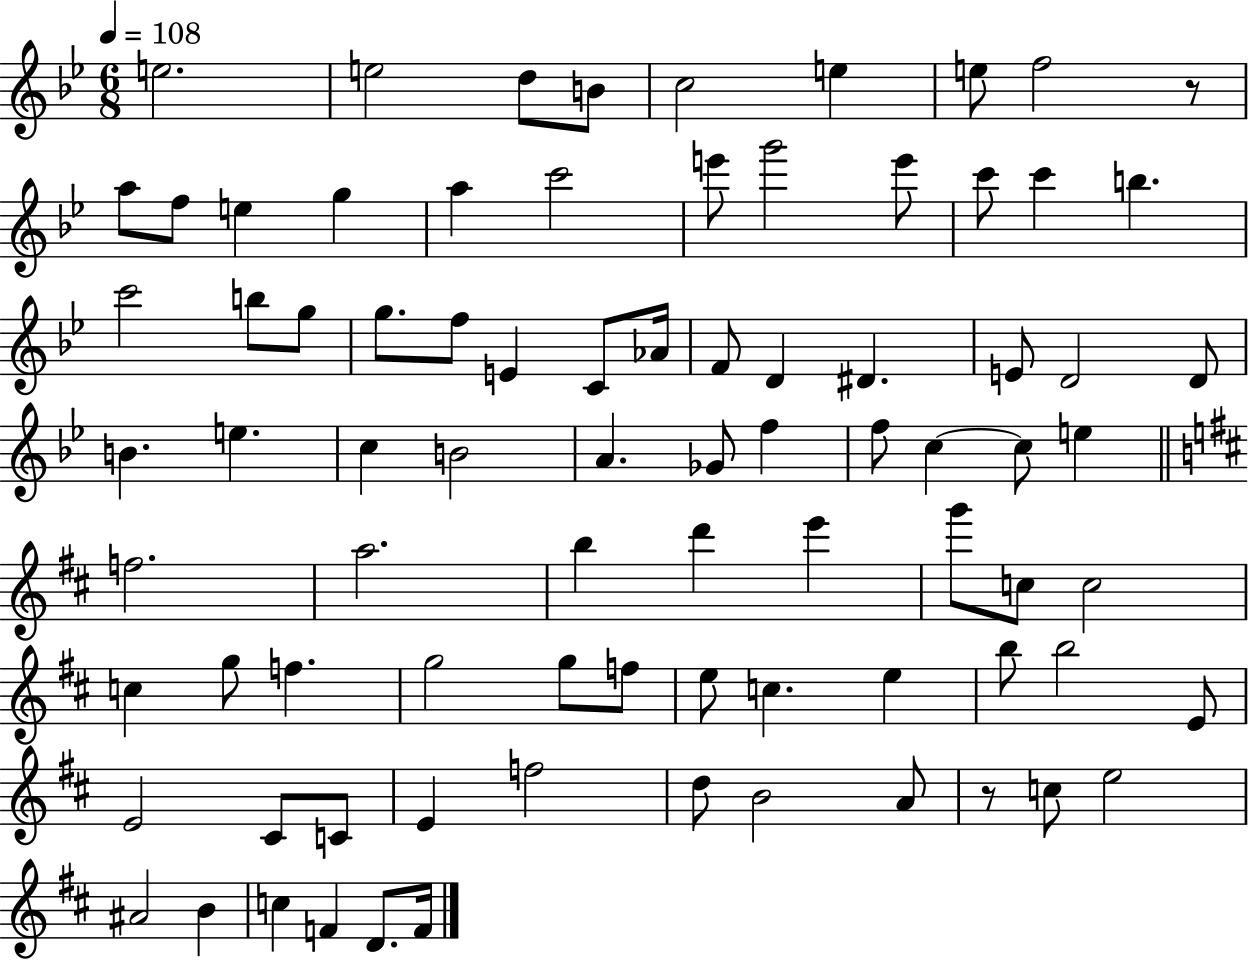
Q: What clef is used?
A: treble